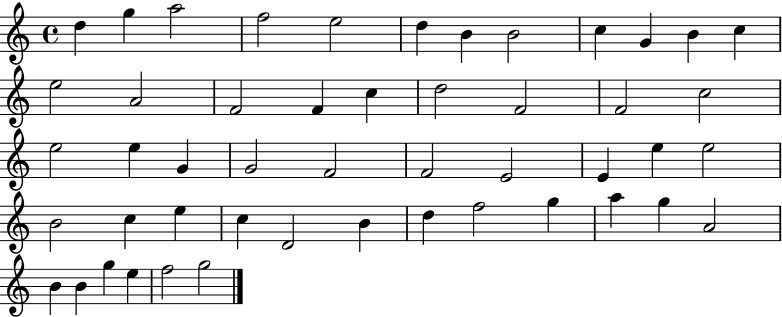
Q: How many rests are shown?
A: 0